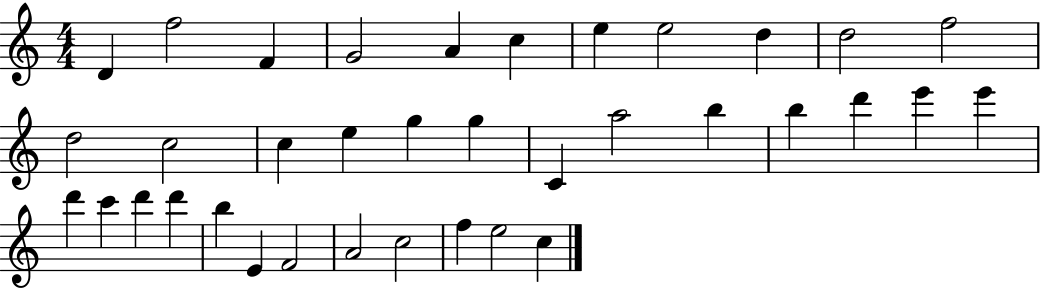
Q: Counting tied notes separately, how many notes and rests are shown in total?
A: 36